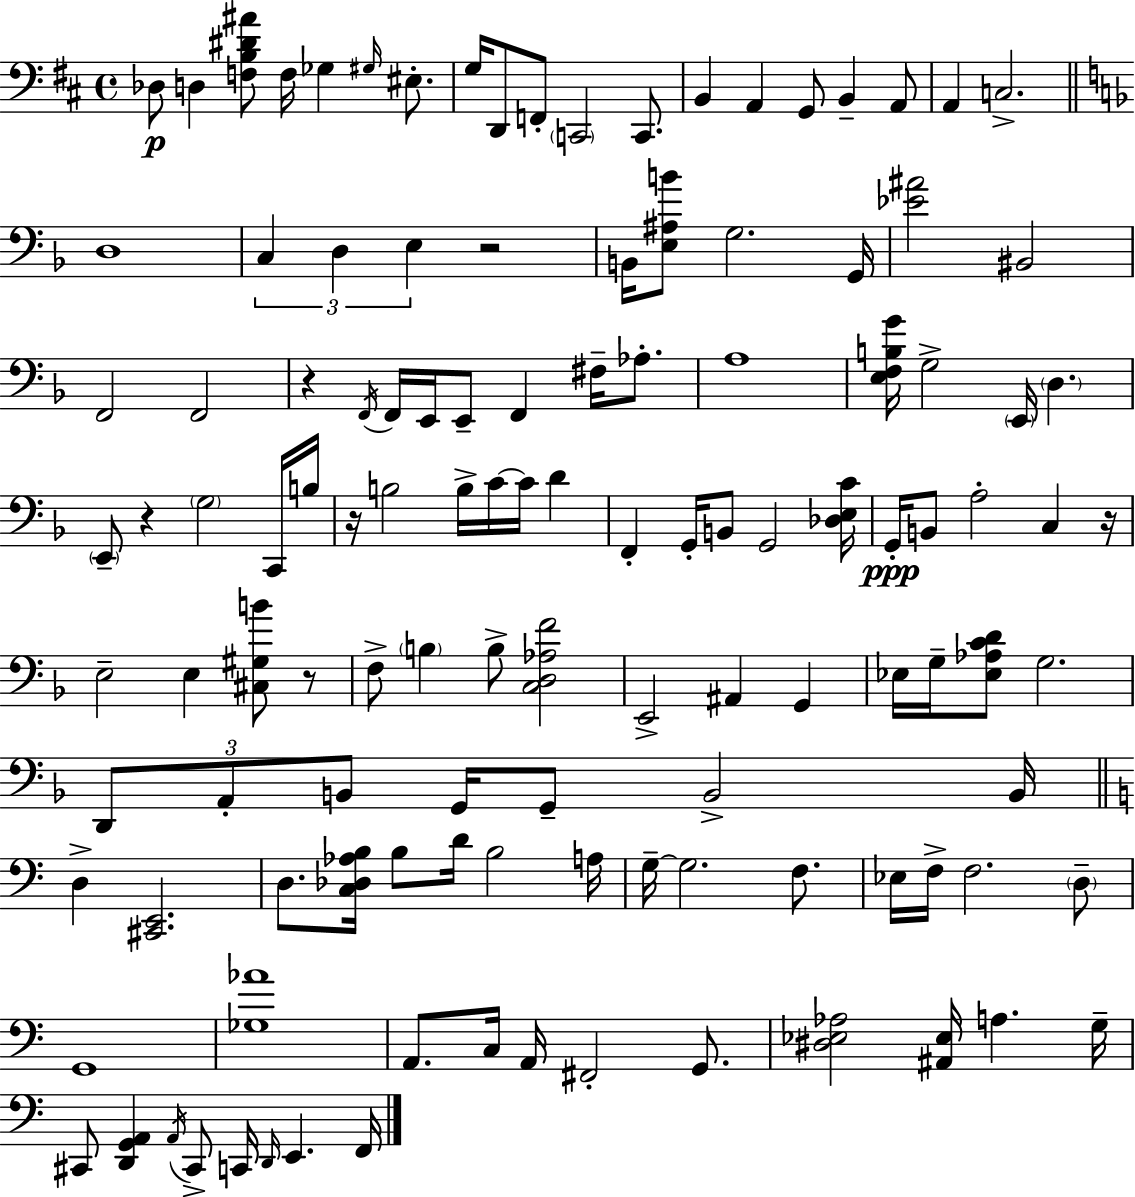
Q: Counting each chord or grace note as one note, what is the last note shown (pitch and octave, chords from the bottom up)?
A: F2